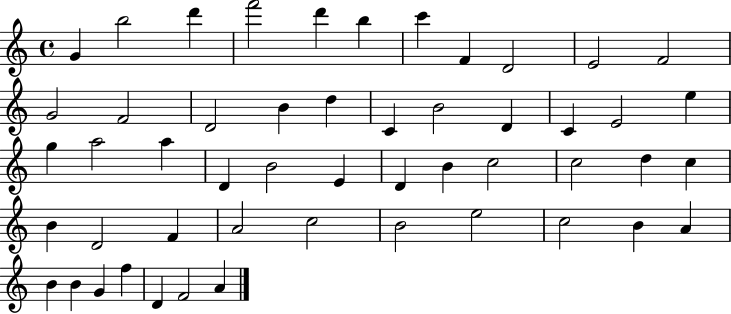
{
  \clef treble
  \time 4/4
  \defaultTimeSignature
  \key c \major
  g'4 b''2 d'''4 | f'''2 d'''4 b''4 | c'''4 f'4 d'2 | e'2 f'2 | \break g'2 f'2 | d'2 b'4 d''4 | c'4 b'2 d'4 | c'4 e'2 e''4 | \break g''4 a''2 a''4 | d'4 b'2 e'4 | d'4 b'4 c''2 | c''2 d''4 c''4 | \break b'4 d'2 f'4 | a'2 c''2 | b'2 e''2 | c''2 b'4 a'4 | \break b'4 b'4 g'4 f''4 | d'4 f'2 a'4 | \bar "|."
}